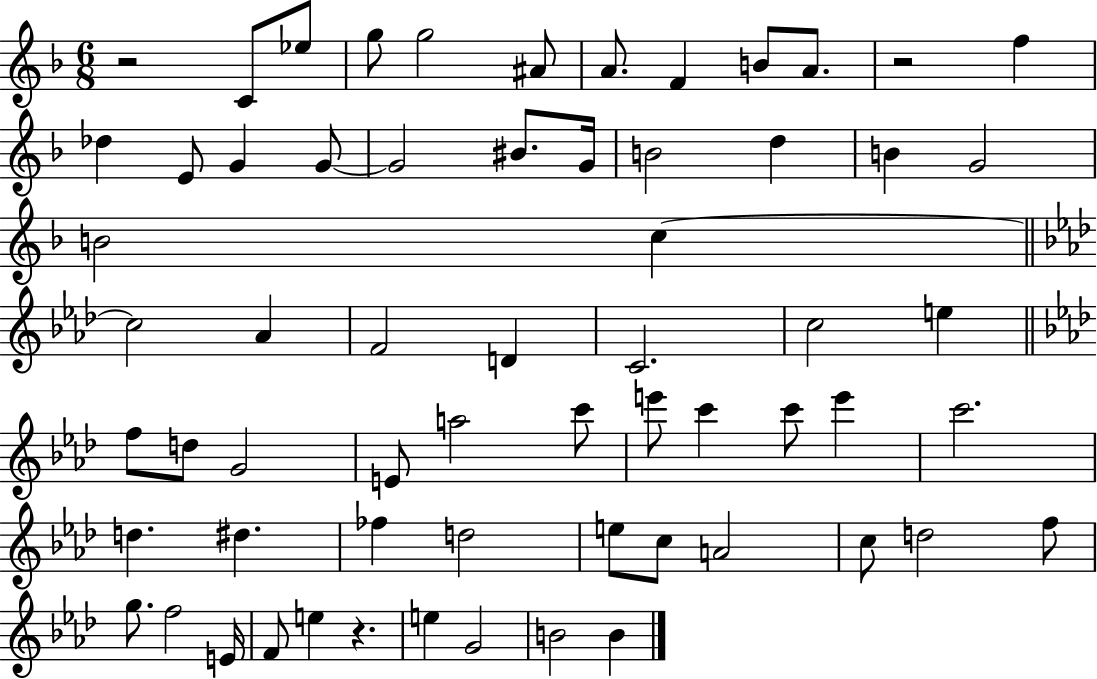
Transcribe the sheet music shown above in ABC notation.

X:1
T:
M:6/8
L:1/8
K:F
z4 C _e | g g4 ^A | A3/2 F2 =B A3/2 | z4 f2 |
_d2 E G2 G- | G4 ^B3/2 G/2 | =B4 d2 | =B2 G4 |
=B4 c2- ||
K:Ab
c4 A2 | F4 =D2 | C6 | c4 =e2 ||
K:Fm
f =d G4 | =E =a4 c' | =e' c'2 c' =e'2 | c'6 |
=d3 ^d3 | _f2 =d4 | =e c =A4 | c =d4 f |
g3/2 f4 =E/2 | F =e2 z3 | =e2 G4 | =B4 =B2 |]